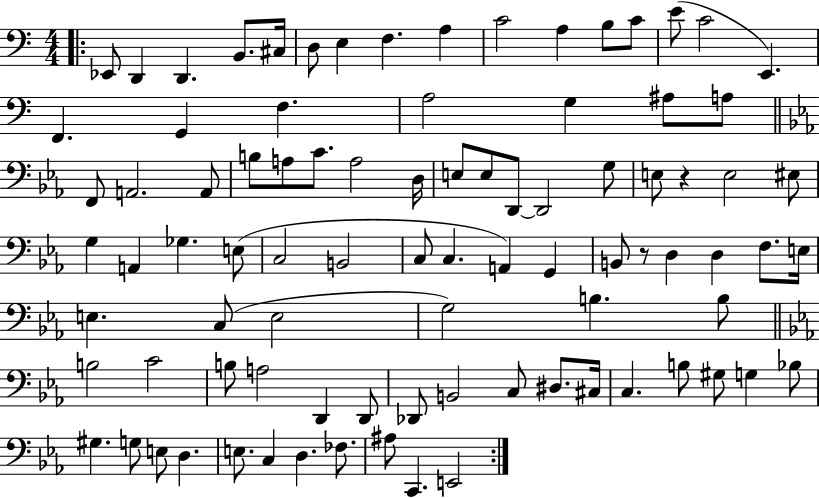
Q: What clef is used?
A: bass